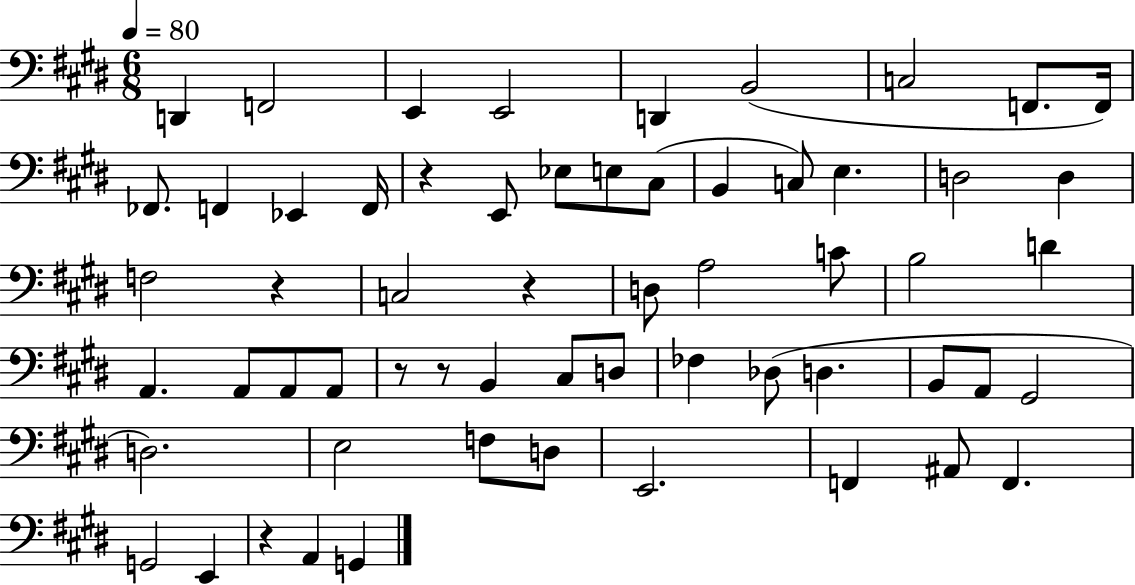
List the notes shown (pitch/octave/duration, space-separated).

D2/q F2/h E2/q E2/h D2/q B2/h C3/h F2/e. F2/s Fb2/e. F2/q Eb2/q F2/s R/q E2/e Eb3/e E3/e C#3/e B2/q C3/e E3/q. D3/h D3/q F3/h R/q C3/h R/q D3/e A3/h C4/e B3/h D4/q A2/q. A2/e A2/e A2/e R/e R/e B2/q C#3/e D3/e Fb3/q Db3/e D3/q. B2/e A2/e G#2/h D3/h. E3/h F3/e D3/e E2/h. F2/q A#2/e F2/q. G2/h E2/q R/q A2/q G2/q